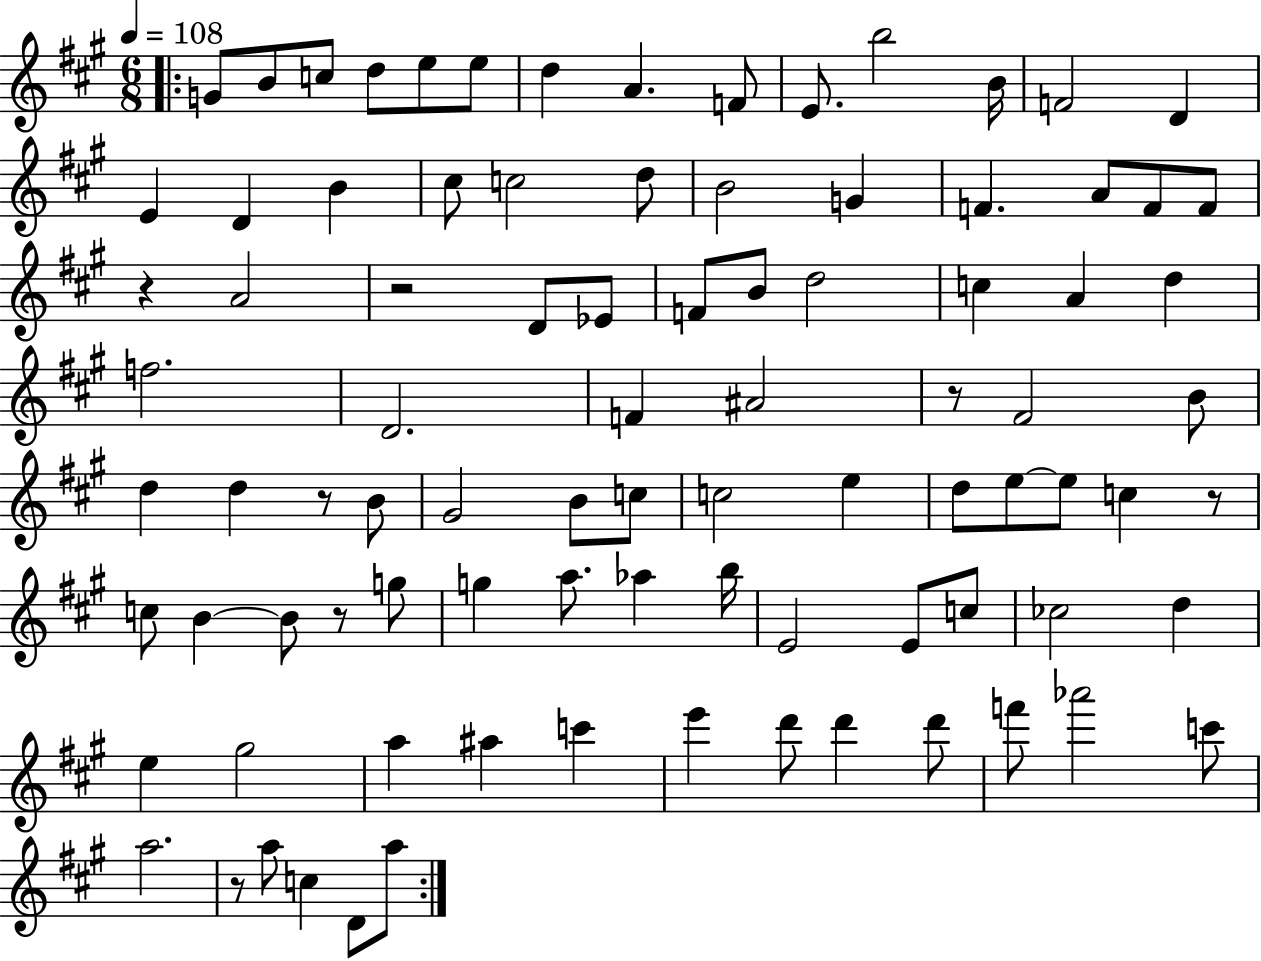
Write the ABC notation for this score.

X:1
T:
M:6/8
L:1/8
Q:1/4=108
K:A
|: =G B =c d e e | d2 A3 =F | E3/2 b4 B/2 | =F4 D2 |
E2 D2 B2 | c =c4 d | B4 =G2 | =F3 A =F =F |
z2 A4 | z4 D _E | =F B d4 | =c2 A2 d2 |
=f6 | D6 | =F2 ^A4 | z F4 B |
d2 d2 z B | G4 B =c | =c4 e2 | d e- e =c2 z |
=c B2- B z =g | =g2 a3/2 _a2 b/2 | E4 E =c | _c4 d2 |
e2 g4 | a2 ^a2 =c'2 | e'2 d' d'2 d' | =f' _a'4 =c' |
a6 | z a =c2 D a :|